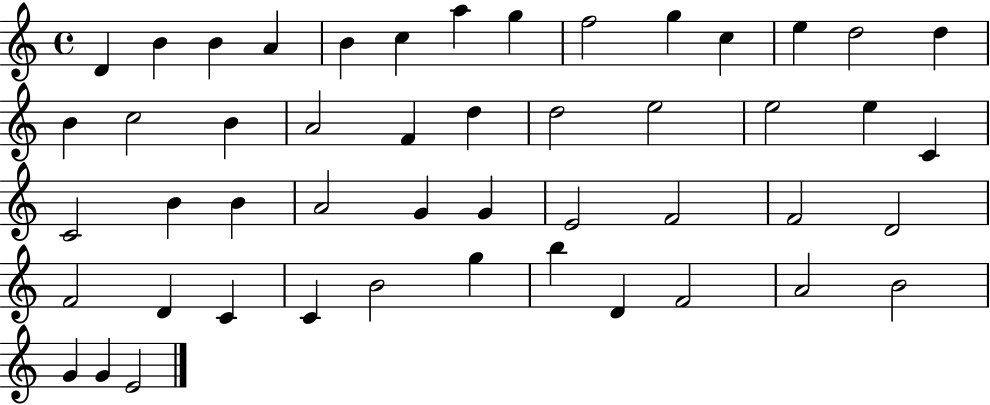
X:1
T:
M:C
L:1/8
K:C
D2 B2 B2 A2 | B2 c2 a2 g2 | f4 g2 c2 | e2 d4 d2 |
B2 c4 B2 | A4 F2 d2 | d4 e4 | e4 e2 C2 |
C4 B2 B2 | A4 G2 G2 | E4 F4 | F4 D4 |
F4 D2 C2 | C2 B4 g2 | b2 D2 F4 | A4 B4 |
G2 G2 E4 |]